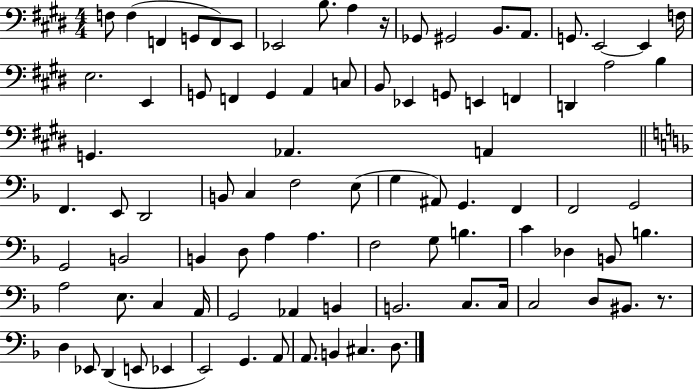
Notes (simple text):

F3/e F3/q F2/q G2/e F2/e E2/e Eb2/h B3/e. A3/q R/s Gb2/e G#2/h B2/e. A2/e. G2/e. E2/h E2/q F3/s E3/h. E2/q G2/e F2/q G2/q A2/q C3/e B2/e Eb2/q G2/e E2/q F2/q D2/q A3/h B3/q G2/q. Ab2/q. A2/q F2/q. E2/e D2/h B2/e C3/q F3/h E3/e G3/q A#2/e G2/q. F2/q F2/h G2/h G2/h B2/h B2/q D3/e A3/q A3/q. F3/h G3/e B3/q. C4/q Db3/q B2/e B3/q. A3/h E3/e. C3/q A2/s G2/h Ab2/q B2/q B2/h. C3/e. C3/s C3/h D3/e B#2/e. R/e. D3/q Eb2/e D2/q E2/e Eb2/q E2/h G2/q. A2/e A2/e. B2/q C#3/q. D3/e.